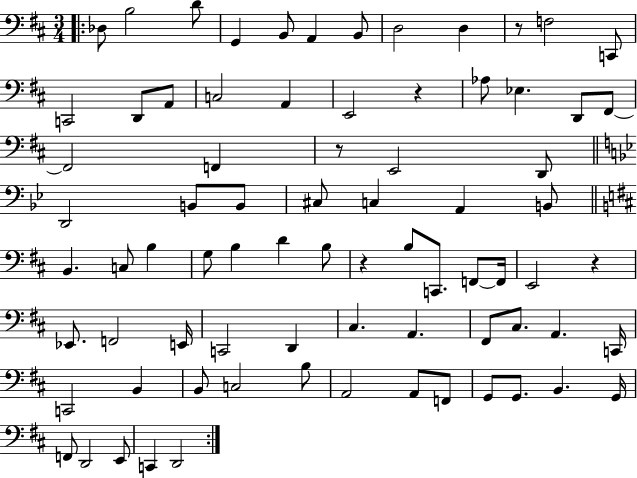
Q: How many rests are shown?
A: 5